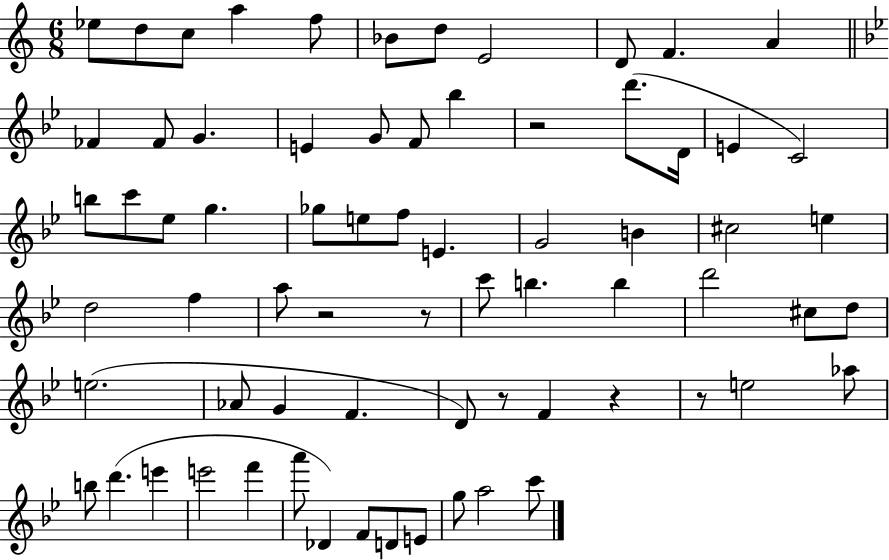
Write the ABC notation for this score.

X:1
T:
M:6/8
L:1/8
K:C
_e d c a2 f | _B d E4 | D F3 A2 ||
K:Gm
_F2 _F G3 | =E2 G F b2 | z4 (d'3/2 D/2 | =E2 C4) |
=b c' e g3 | _g =e f =E3 | G4 =B2 | ^c4 =e2 |
d4 f2 | a z4 z | c' =b3 =b2 | d'4 ^c d |
(=e6 | _A G2 F3 | D) z F2 z2 | z =e4 _a |
=b (d'3 =e'2 | =e'4 f'2 | a' _D2) F =D =E | g a4 c' |]